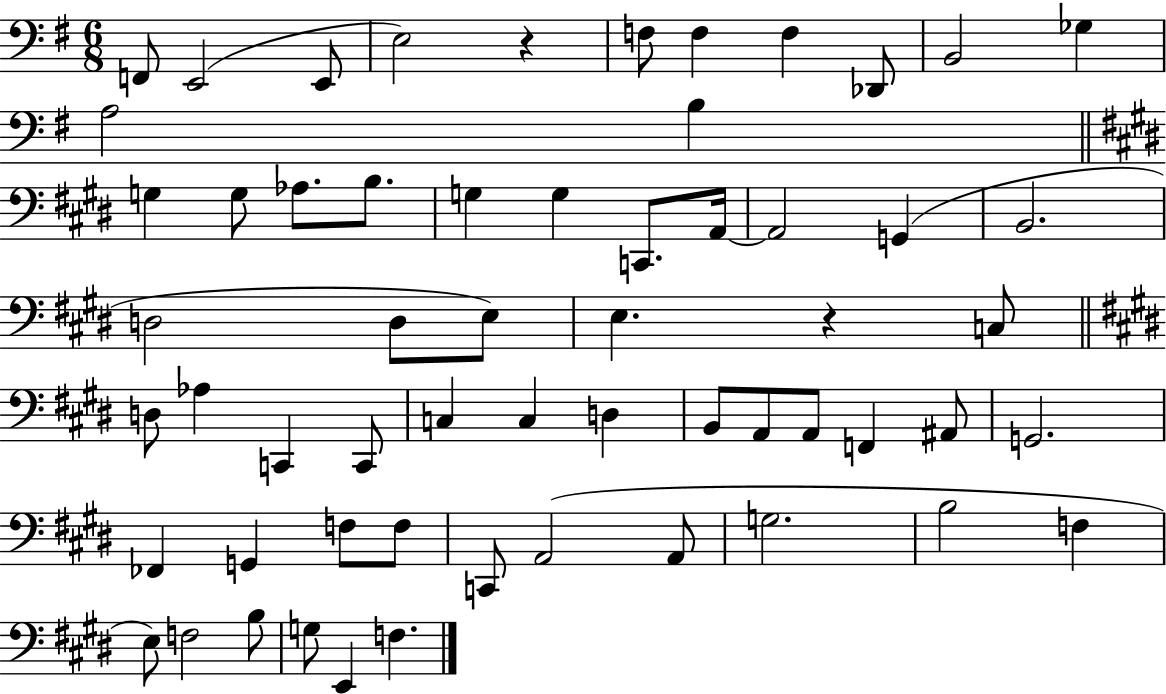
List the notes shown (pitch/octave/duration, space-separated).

F2/e E2/h E2/e E3/h R/q F3/e F3/q F3/q Db2/e B2/h Gb3/q A3/h B3/q G3/q G3/e Ab3/e. B3/e. G3/q G3/q C2/e. A2/s A2/h G2/q B2/h. D3/h D3/e E3/e E3/q. R/q C3/e D3/e Ab3/q C2/q C2/e C3/q C3/q D3/q B2/e A2/e A2/e F2/q A#2/e G2/h. Fb2/q G2/q F3/e F3/e C2/e A2/h A2/e G3/h. B3/h F3/q E3/e F3/h B3/e G3/e E2/q F3/q.